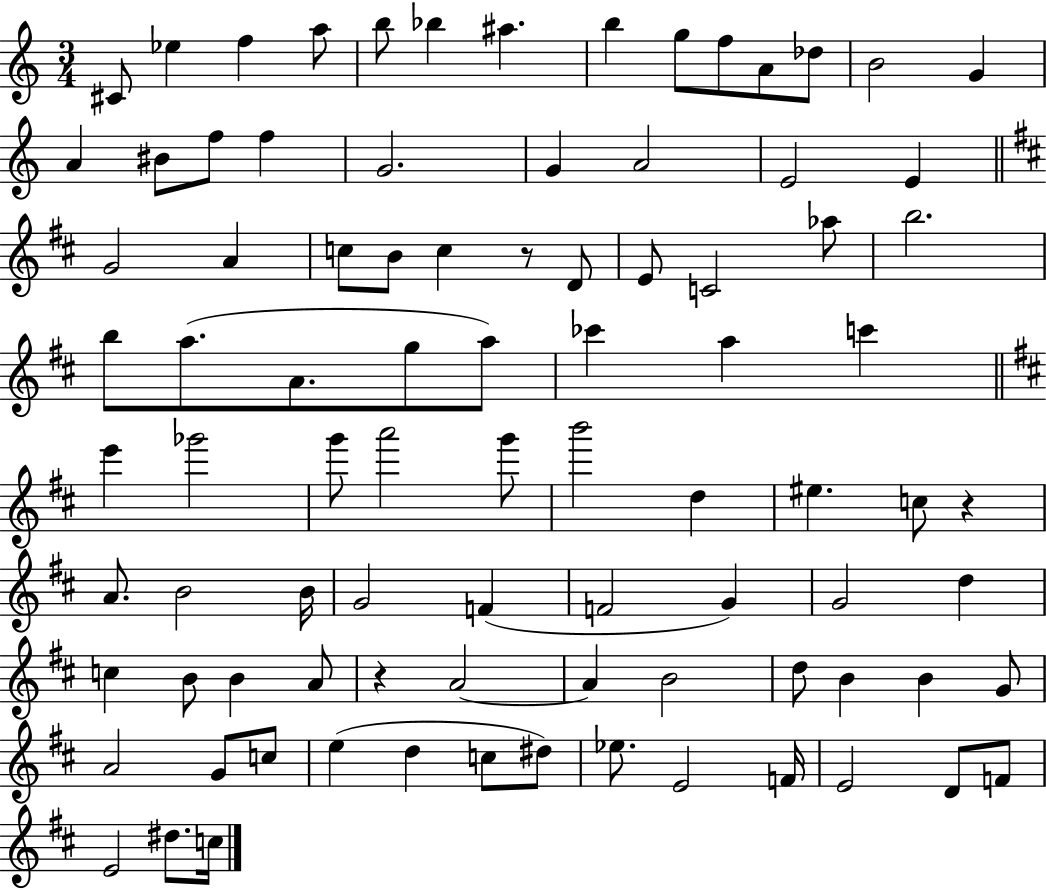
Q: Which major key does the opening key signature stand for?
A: C major